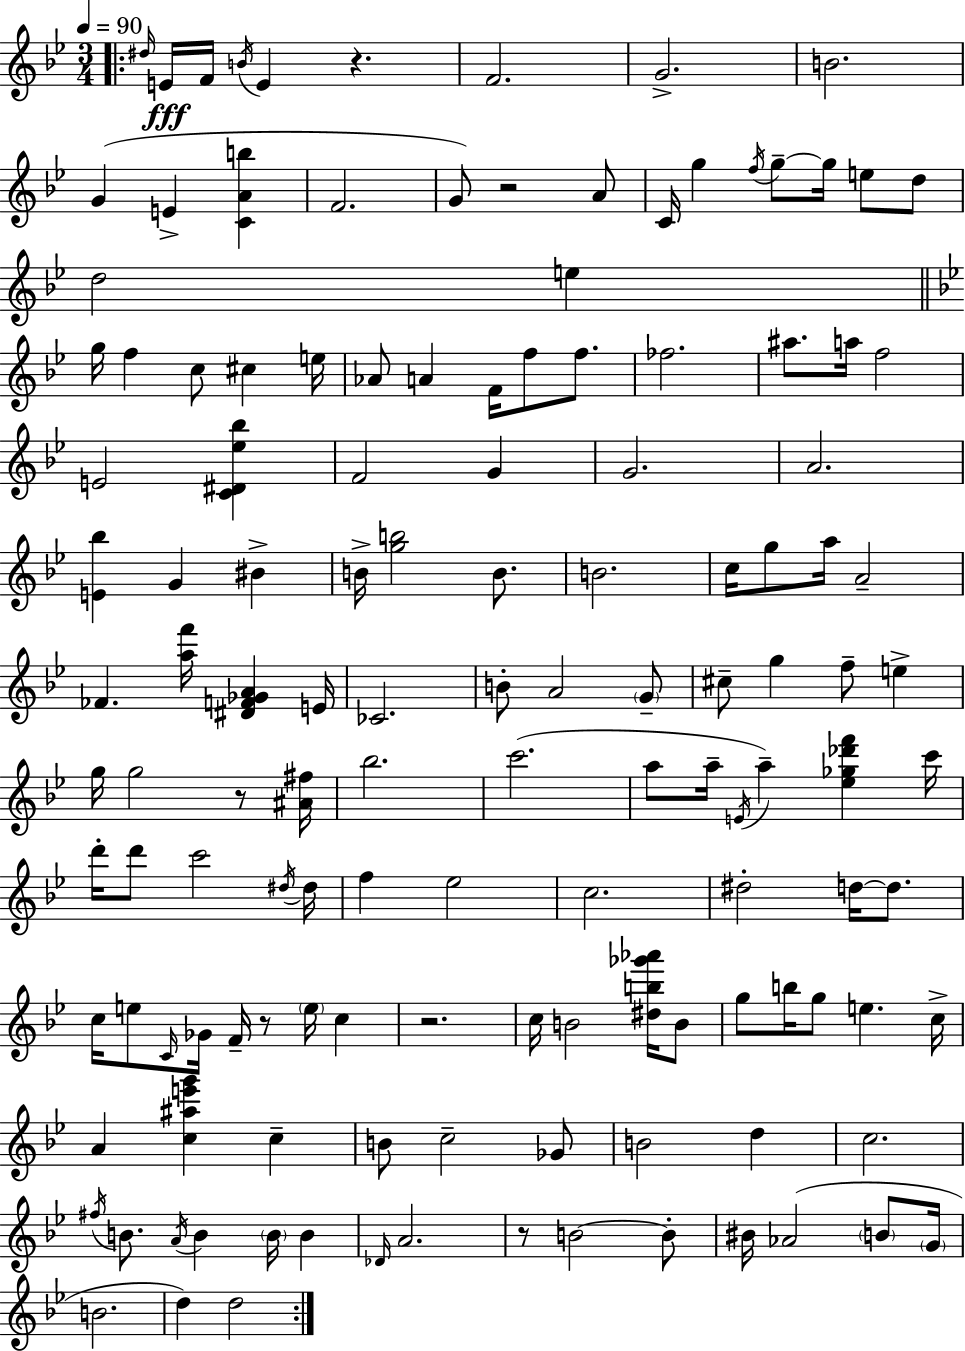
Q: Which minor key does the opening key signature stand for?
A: G minor